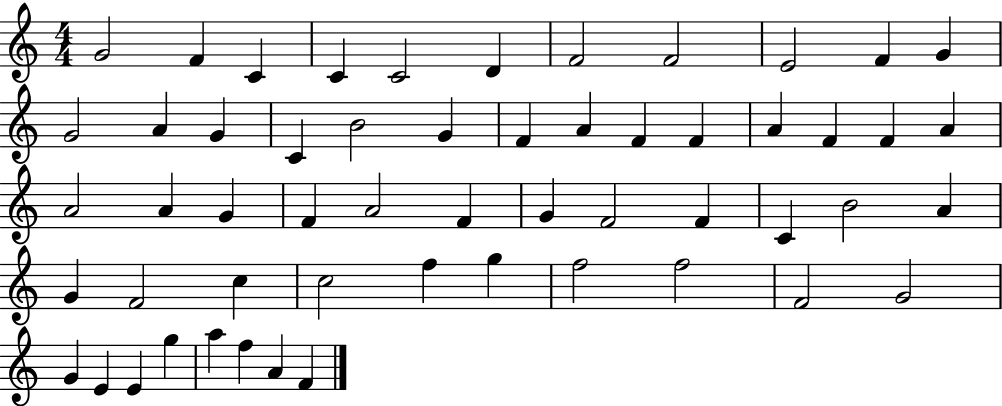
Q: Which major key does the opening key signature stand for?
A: C major